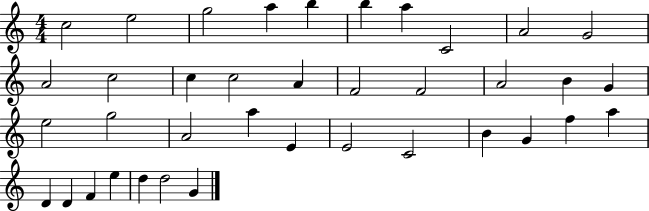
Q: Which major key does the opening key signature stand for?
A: C major